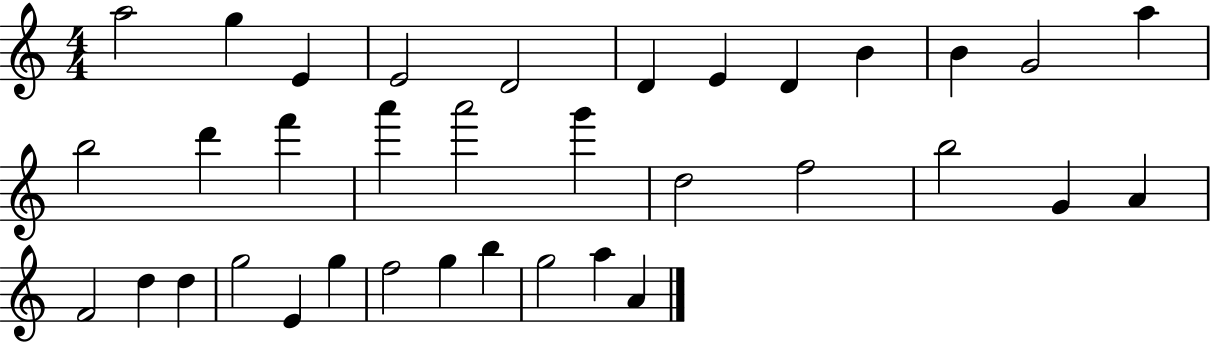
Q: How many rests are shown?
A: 0